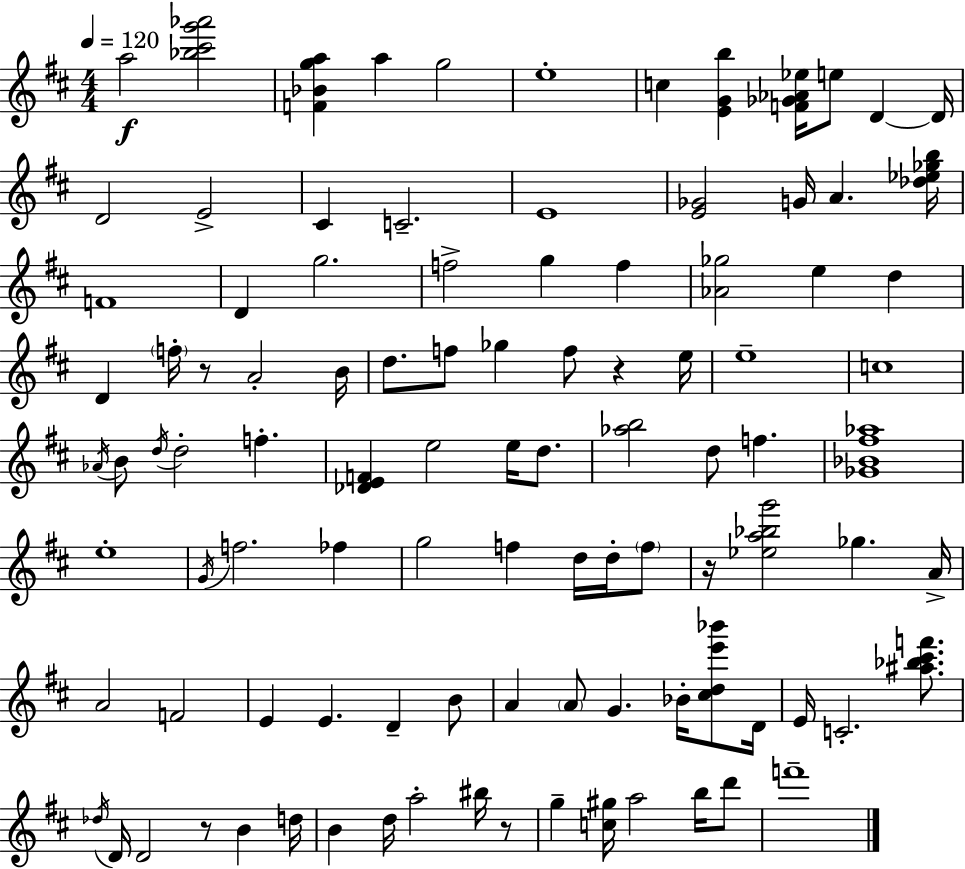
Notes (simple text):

A5/h [Bb5,C#6,G6,Ab6]/h [F4,Bb4,G5,A5]/q A5/q G5/h E5/w C5/q [E4,G4,B5]/q [F4,Gb4,Ab4,Eb5]/s E5/e D4/q D4/s D4/h E4/h C#4/q C4/h. E4/w [E4,Gb4]/h G4/s A4/q. [Db5,Eb5,Gb5,B5]/s F4/w D4/q G5/h. F5/h G5/q F5/q [Ab4,Gb5]/h E5/q D5/q D4/q F5/s R/e A4/h B4/s D5/e. F5/e Gb5/q F5/e R/q E5/s E5/w C5/w {Ab4/s} B4/e {D5/s} D5/h F5/q. [Db4,E4,F4]/q E5/h E5/s D5/e. [Ab5,B5]/h D5/e F5/q. [Gb4,Bb4,F#5,Ab5]/w E5/w {G4/s} F5/h. Fb5/q G5/h F5/q D5/s D5/s F5/e R/s [Eb5,A5,Bb5,G6]/h Gb5/q. A4/s A4/h F4/h E4/q E4/q. D4/q B4/e A4/q A4/e G4/q. Bb4/s [C#5,D5,E6,Bb6]/e D4/s E4/s C4/h. [A#5,Bb5,C#6,F6]/e. {Db5/s} D4/s D4/h R/e B4/q D5/s B4/q D5/s A5/h B#5/s R/e G5/q [C5,G#5]/s A5/h B5/s D6/e F6/w